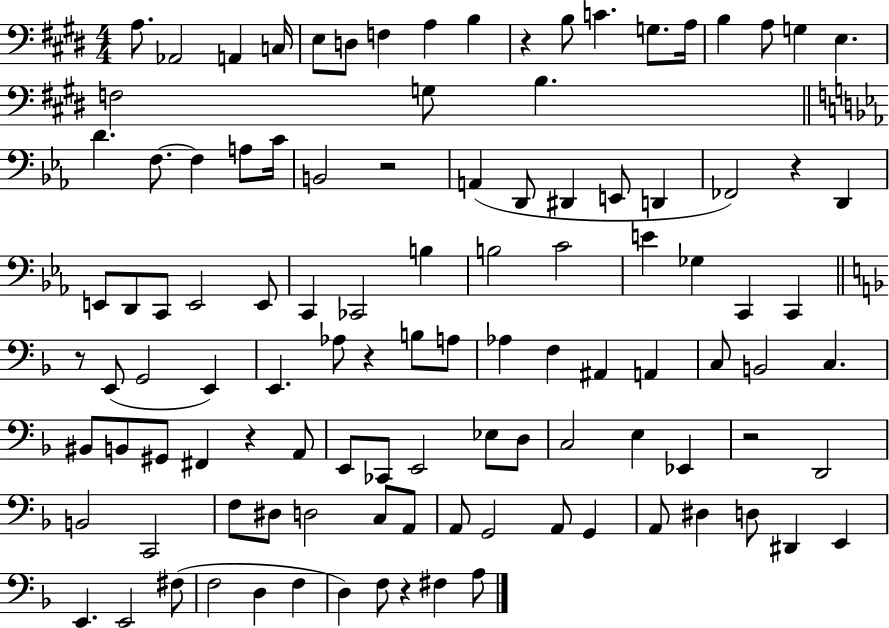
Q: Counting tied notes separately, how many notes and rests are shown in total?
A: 109